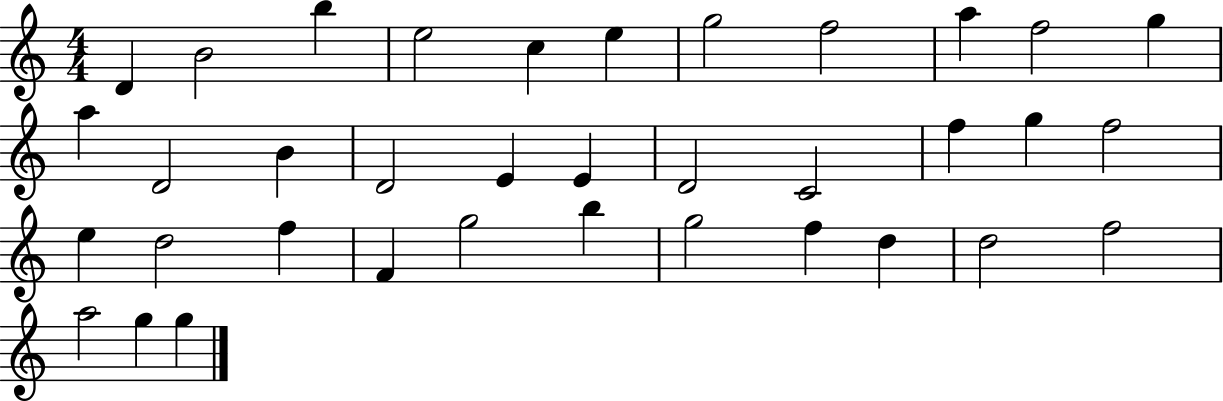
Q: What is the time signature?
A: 4/4